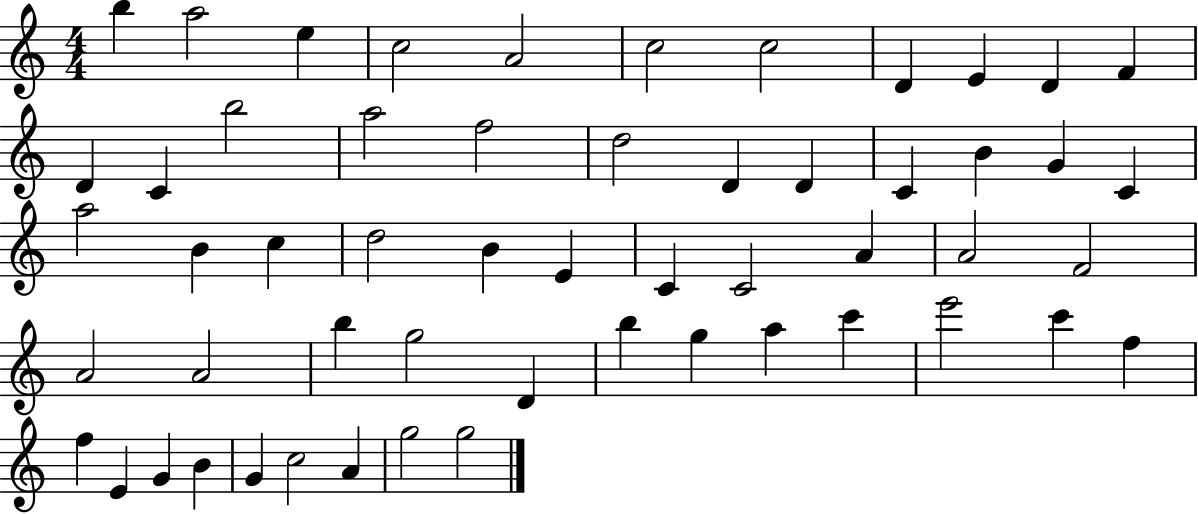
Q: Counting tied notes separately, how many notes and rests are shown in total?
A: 55